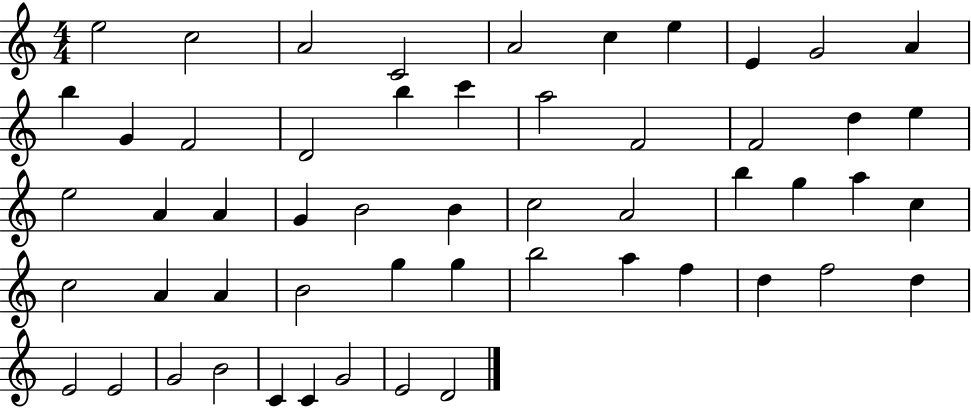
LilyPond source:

{
  \clef treble
  \numericTimeSignature
  \time 4/4
  \key c \major
  e''2 c''2 | a'2 c'2 | a'2 c''4 e''4 | e'4 g'2 a'4 | \break b''4 g'4 f'2 | d'2 b''4 c'''4 | a''2 f'2 | f'2 d''4 e''4 | \break e''2 a'4 a'4 | g'4 b'2 b'4 | c''2 a'2 | b''4 g''4 a''4 c''4 | \break c''2 a'4 a'4 | b'2 g''4 g''4 | b''2 a''4 f''4 | d''4 f''2 d''4 | \break e'2 e'2 | g'2 b'2 | c'4 c'4 g'2 | e'2 d'2 | \break \bar "|."
}